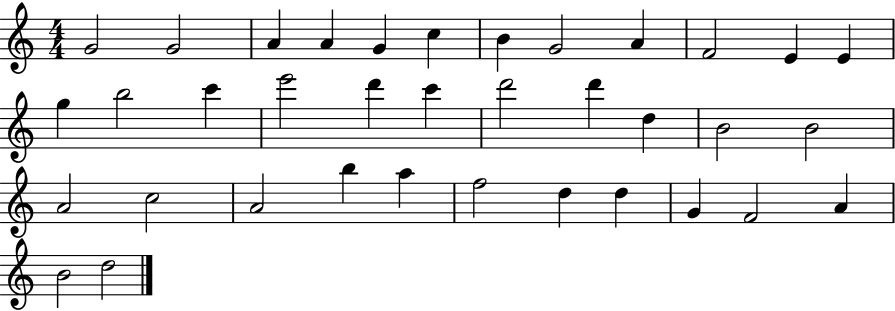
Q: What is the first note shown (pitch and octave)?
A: G4